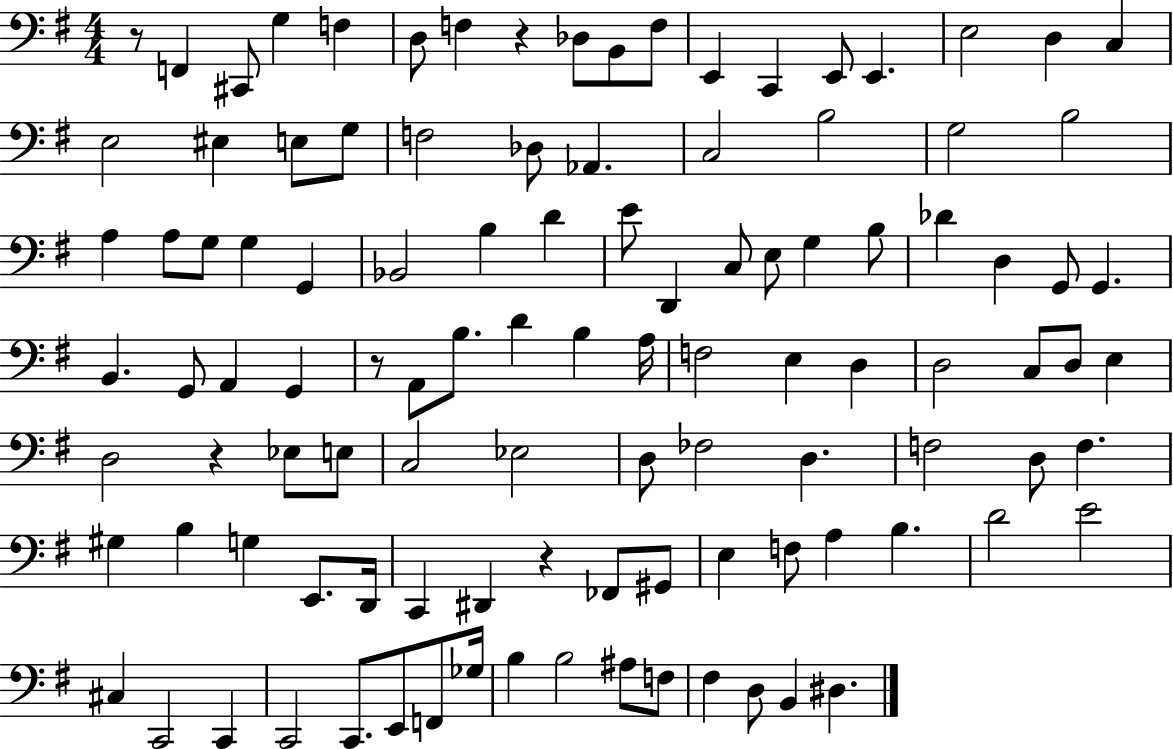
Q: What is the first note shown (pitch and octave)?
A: F2